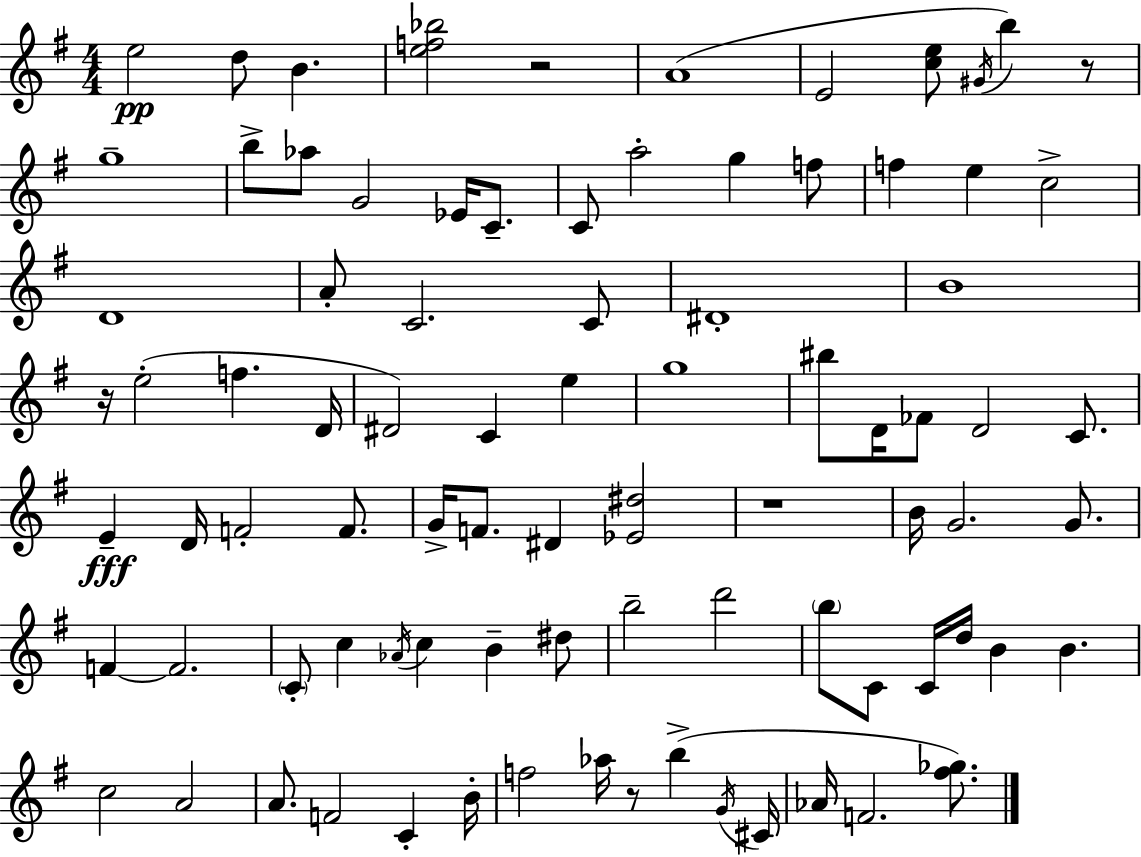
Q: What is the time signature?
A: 4/4